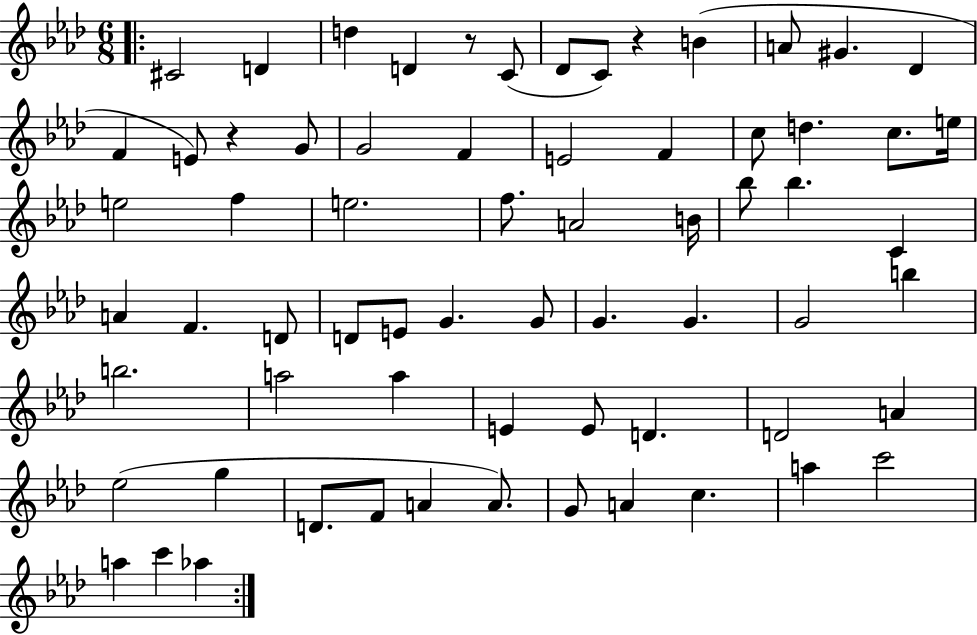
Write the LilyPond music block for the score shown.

{
  \clef treble
  \numericTimeSignature
  \time 6/8
  \key aes \major
  \repeat volta 2 { \bar ".|:" cis'2 d'4 | d''4 d'4 r8 c'8( | des'8 c'8) r4 b'4( | a'8 gis'4. des'4 | \break f'4 e'8) r4 g'8 | g'2 f'4 | e'2 f'4 | c''8 d''4. c''8. e''16 | \break e''2 f''4 | e''2. | f''8. a'2 b'16 | bes''8 bes''4. c'4 | \break a'4 f'4. d'8 | d'8 e'8 g'4. g'8 | g'4. g'4. | g'2 b''4 | \break b''2. | a''2 a''4 | e'4 e'8 d'4. | d'2 a'4 | \break ees''2( g''4 | d'8. f'8 a'4 a'8.) | g'8 a'4 c''4. | a''4 c'''2 | \break a''4 c'''4 aes''4 | }
}